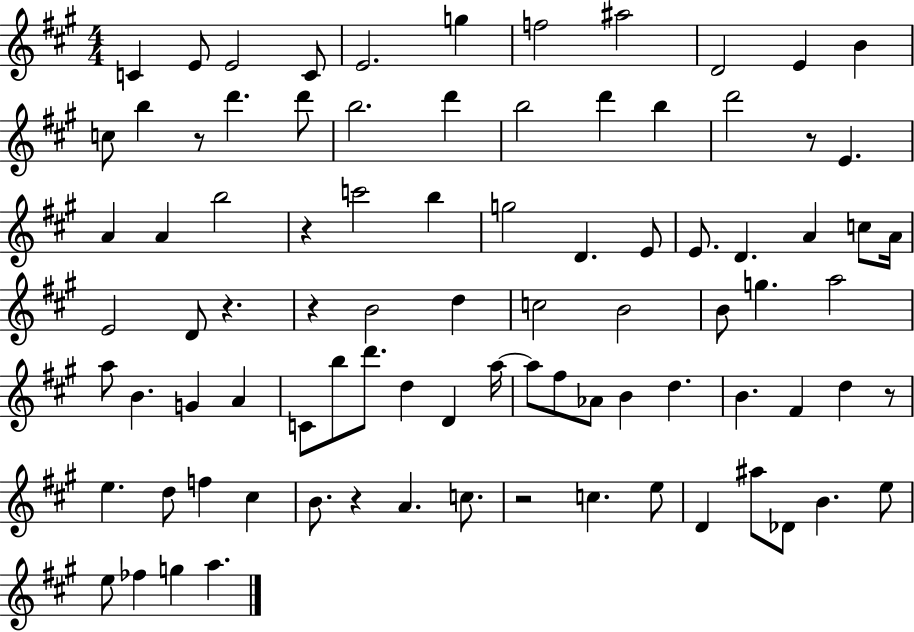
{
  \clef treble
  \numericTimeSignature
  \time 4/4
  \key a \major
  c'4 e'8 e'2 c'8 | e'2. g''4 | f''2 ais''2 | d'2 e'4 b'4 | \break c''8 b''4 r8 d'''4. d'''8 | b''2. d'''4 | b''2 d'''4 b''4 | d'''2 r8 e'4. | \break a'4 a'4 b''2 | r4 c'''2 b''4 | g''2 d'4. e'8 | e'8. d'4. a'4 c''8 a'16 | \break e'2 d'8 r4. | r4 b'2 d''4 | c''2 b'2 | b'8 g''4. a''2 | \break a''8 b'4. g'4 a'4 | c'8 b''8 d'''8. d''4 d'4 a''16~ | a''8 fis''8 aes'8 b'4 d''4. | b'4. fis'4 d''4 r8 | \break e''4. d''8 f''4 cis''4 | b'8. r4 a'4. c''8. | r2 c''4. e''8 | d'4 ais''8 des'8 b'4. e''8 | \break e''8 fes''4 g''4 a''4. | \bar "|."
}